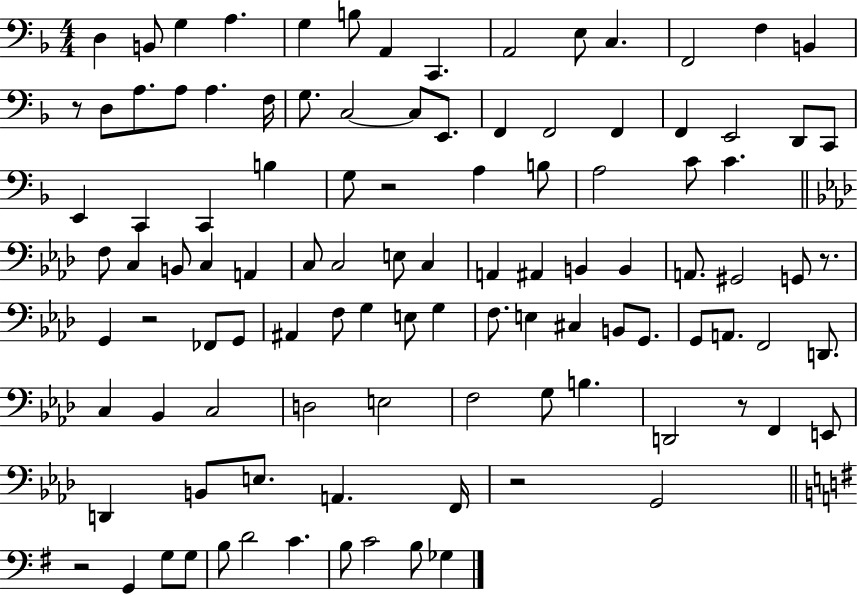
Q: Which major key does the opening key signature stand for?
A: F major